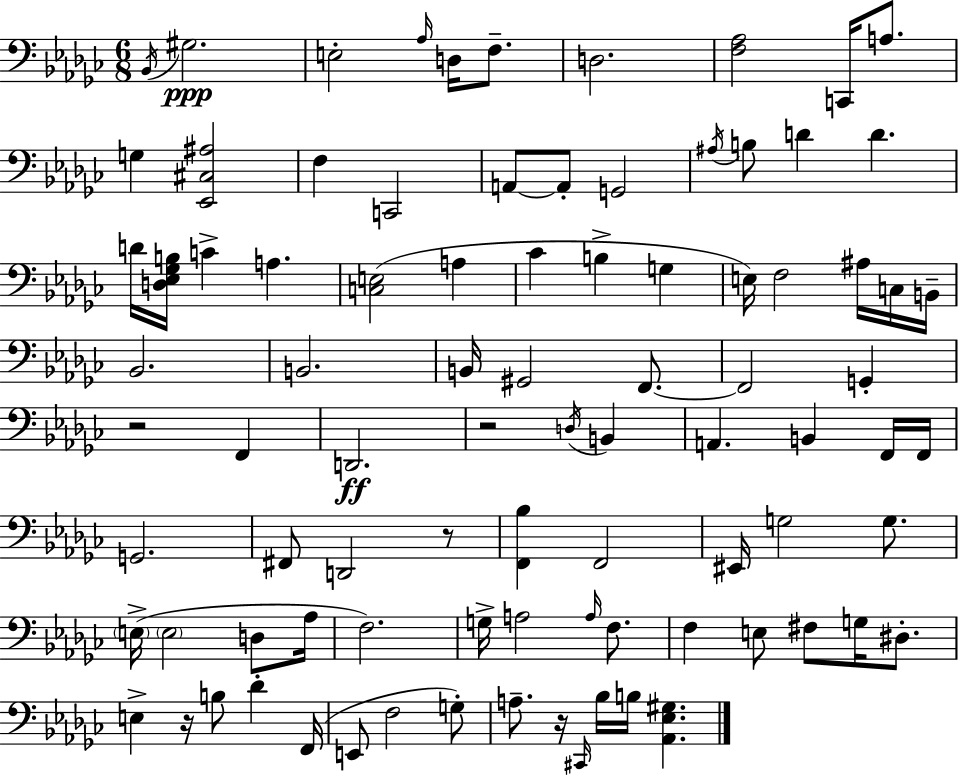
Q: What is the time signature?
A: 6/8